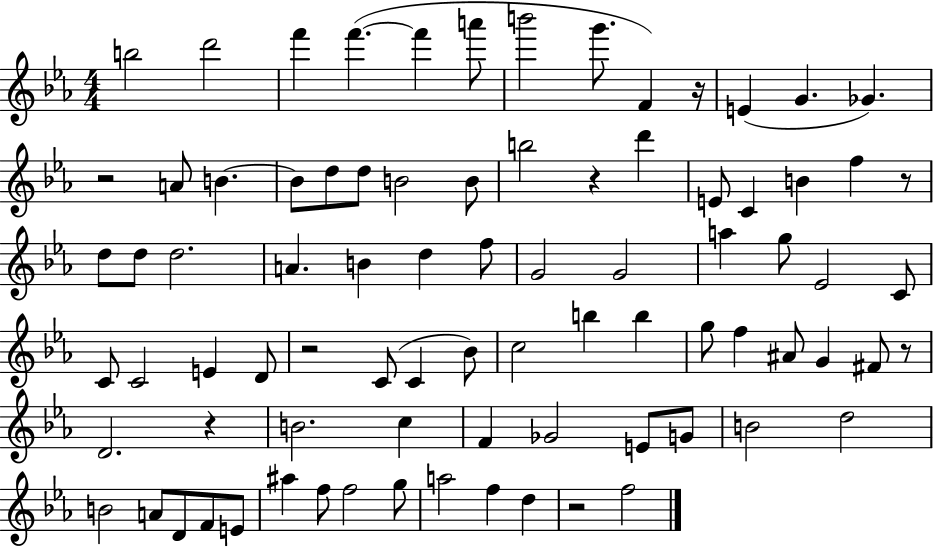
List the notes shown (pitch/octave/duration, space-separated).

B5/h D6/h F6/q F6/q. F6/q A6/e B6/h G6/e. F4/q R/s E4/q G4/q. Gb4/q. R/h A4/e B4/q. B4/e D5/e D5/e B4/h B4/e B5/h R/q D6/q E4/e C4/q B4/q F5/q R/e D5/e D5/e D5/h. A4/q. B4/q D5/q F5/e G4/h G4/h A5/q G5/e Eb4/h C4/e C4/e C4/h E4/q D4/e R/h C4/e C4/q Bb4/e C5/h B5/q B5/q G5/e F5/q A#4/e G4/q F#4/e R/e D4/h. R/q B4/h. C5/q F4/q Gb4/h E4/e G4/e B4/h D5/h B4/h A4/e D4/e F4/e E4/e A#5/q F5/e F5/h G5/e A5/h F5/q D5/q R/h F5/h